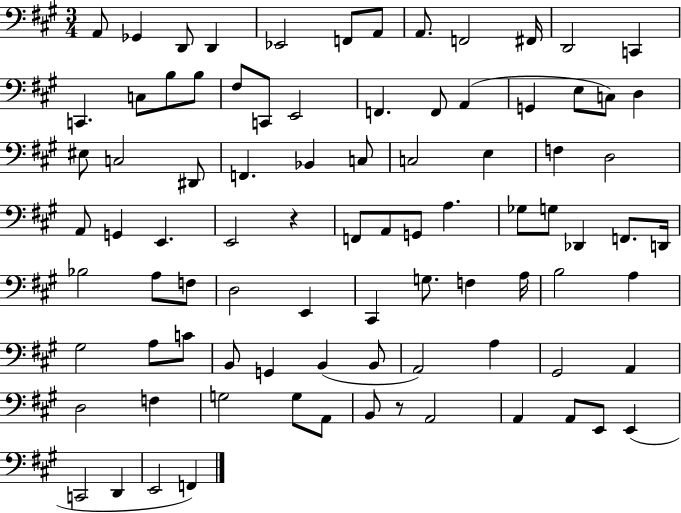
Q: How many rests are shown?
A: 2